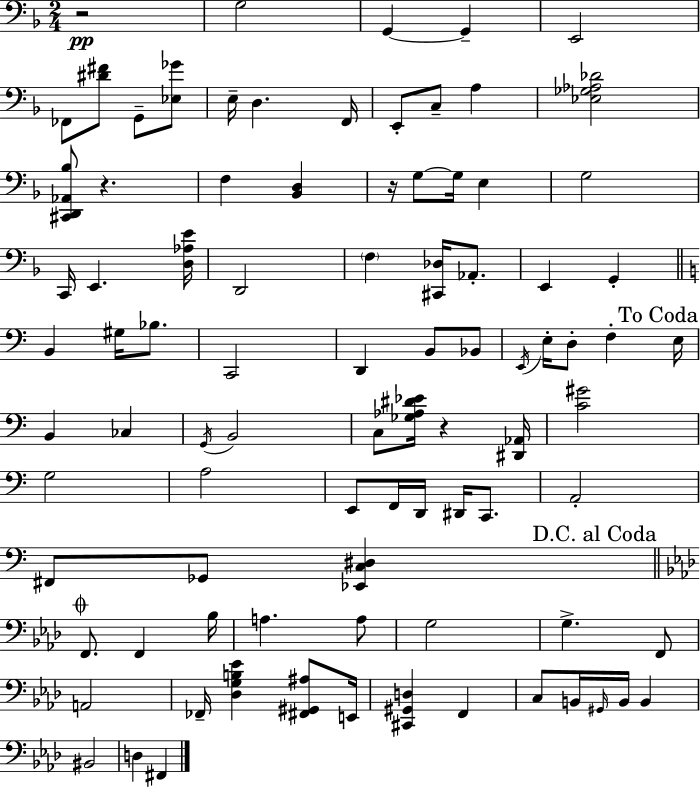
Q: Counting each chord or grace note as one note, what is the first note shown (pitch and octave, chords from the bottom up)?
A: G3